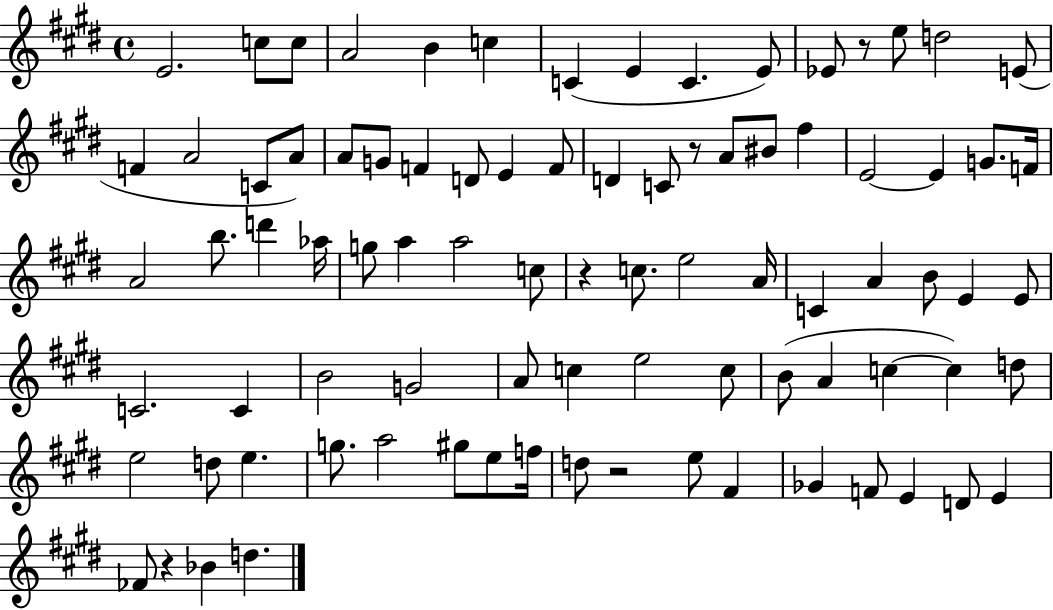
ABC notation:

X:1
T:
M:C
L:1/8
K:E
E6 =c =c | A4 B2 =c2 | (=C2 E2 =C3 E) | _E z =e =d4 (=E |
=F2 A4 =C A) | A =G =F2 =D E2 =F | =D2 =C z A ^B f2 | E4- E2 =G3/2 =F/2 |
A4 b3/2 =d'2 _a/2 | =g a2 a4 =c | z2 =c3/2 e4 A/2 | =C2 A2 B E2 E |
=C6 =C2 | B4 =G4 | A =c2 e4 =c | (B A2 =c2- =c2) =d |
e4 =d e3 | =g3/2 a4 ^g e =f/2 | =d z4 e F2 | _G2 =F E2 =D E2 |
_F z2 _B2 =d3 |]